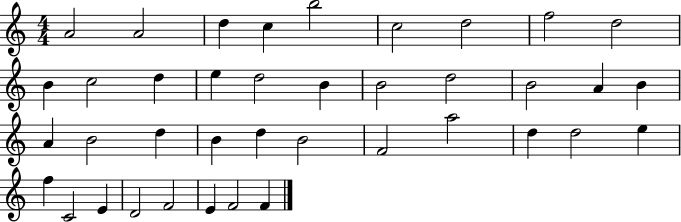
{
  \clef treble
  \numericTimeSignature
  \time 4/4
  \key c \major
  a'2 a'2 | d''4 c''4 b''2 | c''2 d''2 | f''2 d''2 | \break b'4 c''2 d''4 | e''4 d''2 b'4 | b'2 d''2 | b'2 a'4 b'4 | \break a'4 b'2 d''4 | b'4 d''4 b'2 | f'2 a''2 | d''4 d''2 e''4 | \break f''4 c'2 e'4 | d'2 f'2 | e'4 f'2 f'4 | \bar "|."
}